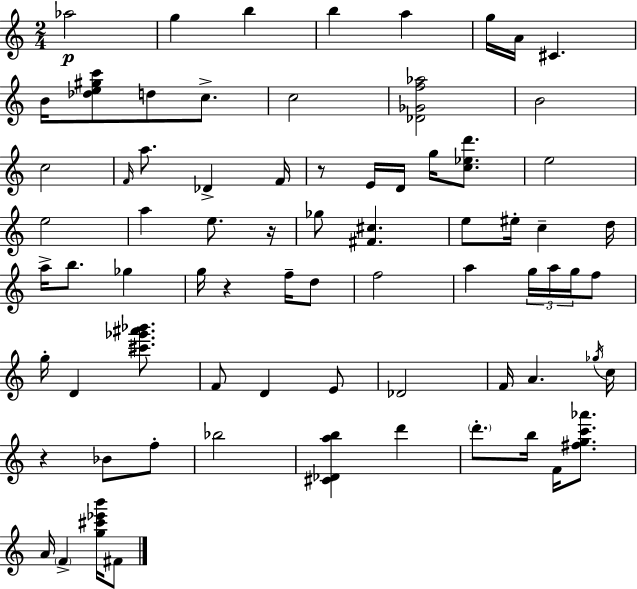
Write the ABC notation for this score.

X:1
T:
M:2/4
L:1/8
K:Am
!p!_a4 | g2 b2 | b2 a2 | g/2 A/2 ^C3 |
B/2 [_de^gc'] =d !accent!c3/2 | c4 | [_D_Gf_a]4 | B4 |
c4 | {F/2} a3/2 !accent!_D2 F/2 | z E/2 D/2 g/2 [c_ed']3/2 | e4 |
e4 | a2 e3/2 z/2 | _g [^F^c]3 | e .^e/2 !tenuto!c2 d/2 |
!accent!a/2 b3/2 _g2 | g/2 z2 !tenuto!f/2 d | f4 | a2 (3g/2 a/2 g/2 f |
.g/2 D2 [^c'_g'^a'_b']3/2 | F D2 E | _D4 | F/2 A3 {/_g/2} c/2 |
z2 _B .f | _b4 | [^C_Dab]2 =d'2 | .d'3/2 b/2 F/2 [^fgc'_a']3/2 |
A/2 !accent!F2 [g^c'_e'b']/2 ^F |]